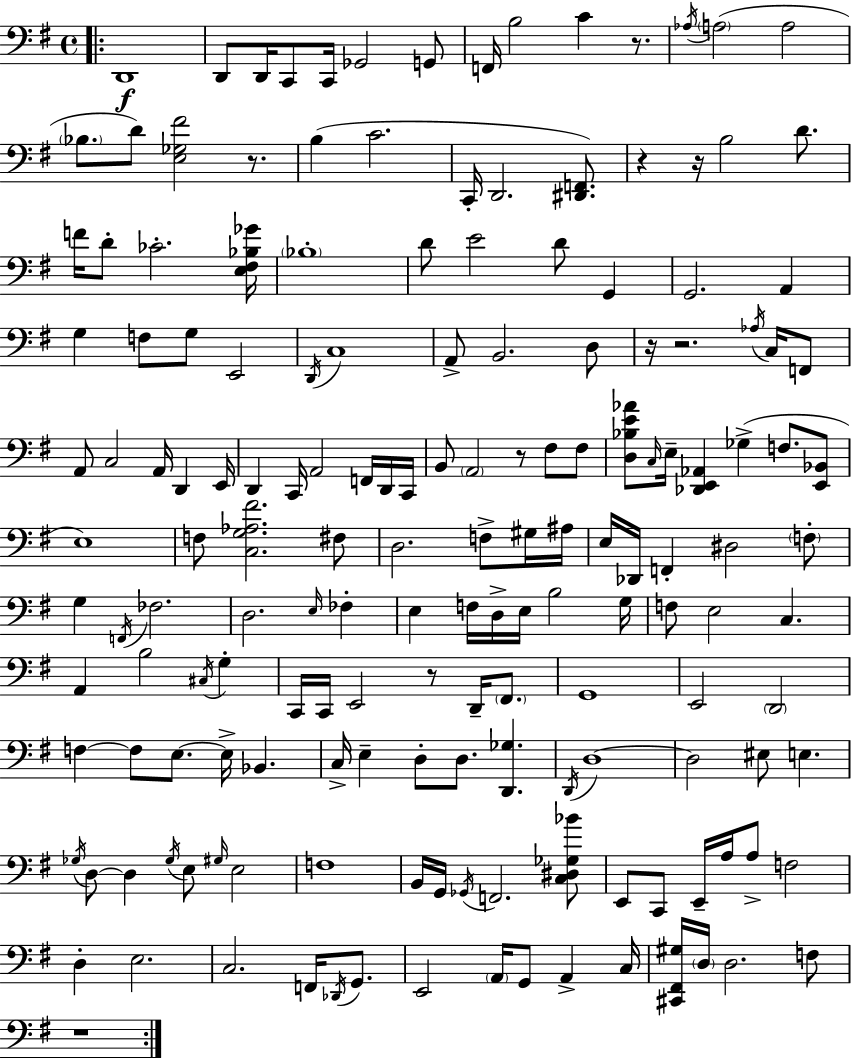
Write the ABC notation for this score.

X:1
T:
M:C
L:1/8
K:Em clef=bass
|: !f!D,,8 | D,, D,,/2 C,, C,,/2 _G,,4 =G,, | =F,,/2 B,4 C2 z3/2 | {/_A,/2} (=A,4 =A,4 |
_B,3/2 D) [E,_G,F]4 z3/2 | (B,2 C6 | .C,,/2 D,,6 [^D,,=F,,]3/2) | z2 z/2 B,4 D3/2 |
=F/2 .D ._C6 [E,^F,_B,_G]/2 | ._B,8 | D E4 D G,,2 | G,,6 A,,2 |
G,2 =F, G, E,,4 | {/D,,/2} C,8 | !accent!A,, B,,6 D, | z/2 z6 {/_A,/2} C,/2 =F,, |
A,, C,4 A,,/2 D,,2 E,,/2 | D,,2 C,,/2 A,,4 =F,,/2 D,,/2 C,,/2 | B,, A,,4 z F, F, | [D,_B,E_A] {C,/2} !tenuto!E,/2 [_D,,E,,_A,,]2 (!accent!_G,2 =F,3/2 [E,,_B,,] |
E,8) | =F, [C,G,_A,^F]6 ^F, | D,6 !accent!=F, ^G,/2 ^A,/2 | E,/2 _D,,/2 .=F,,2 ^D,4 .=F, |
G,2 {/=F,,/2} _F,6 | D,6 {E,/2} ._F,2 | E,2 =F,/2 !accent!D,/2 E,/2 B,4 G,/2 | =F, E,4 C,3 |
A,,2 B,4 {/^C,/2} .G,2 | C,,/2 C,,/2 E,,4 z !tenuto!D,,/2 F,,3/2 | G,,8 | E,,4 D,,4 |
=F,2- =F, E,3/2- !accent!E,/2 _B,,3 | !accent!C,/2 !tenuto!E,2 .D, D,3/2 [D,,_G,]3 | {/D,,/2} D,8- | D,4 ^E, =E,3 |
{/_G,/2} D,- D,2 {/_G,/2} E, {^G,/2} E,4 | =F,8 | B,,/2 G,,/2 {/_G,,/2} =F,,6 [C,^D,_G,_B] | E,, C,, !tenuto!E,,/2 A,/2 !accent!A, =F,4 |
.D,2 E,6 | C,6 =F,,/2 {/_D,,/2} G,,3/2 | E,,4 A,,/2 G,, !accent!A,,2 C,/2 | [^C,,F,,^G,]/2 D,/2 D,6 =F, |
z8 :|